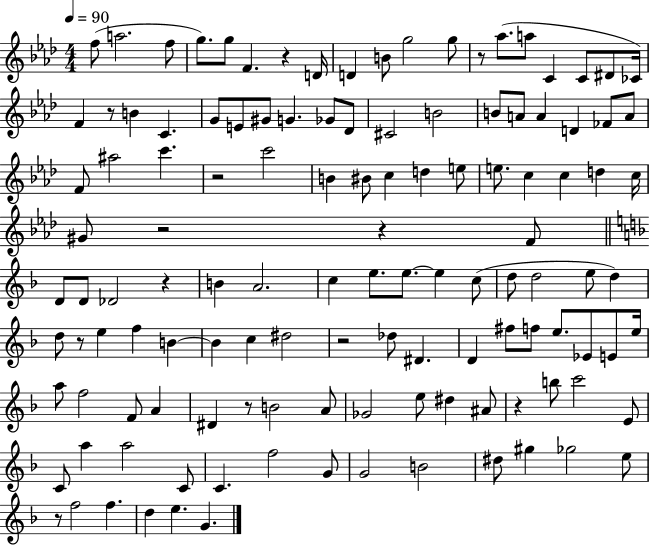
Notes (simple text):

F5/e A5/h. F5/e G5/e. G5/e F4/q. R/q D4/s D4/q B4/e G5/h G5/e R/e Ab5/e. A5/e C4/q C4/e D#4/e Cb4/s F4/q R/e B4/q C4/q. G4/e E4/e G#4/e G4/q. Gb4/e Db4/e C#4/h B4/h B4/e A4/e A4/q D4/q Fb4/e A4/e F4/e A#5/h C6/q. R/h C6/h B4/q B#4/e C5/q D5/q E5/e E5/e. C5/q C5/q D5/q C5/s G#4/e R/h R/q F4/e D4/e D4/e Db4/h R/q B4/q A4/h. C5/q E5/e. E5/e. E5/q C5/e D5/e D5/h E5/e D5/q D5/e R/e E5/q F5/q B4/q B4/q C5/q D#5/h R/h Db5/e D#4/q. D4/q F#5/e F5/e E5/e. Eb4/e E4/e E5/s A5/e F5/h F4/e A4/q D#4/q R/e B4/h A4/e Gb4/h E5/e D#5/q A#4/e R/q B5/e C6/h E4/e C4/e A5/q A5/h C4/e C4/q. F5/h G4/e G4/h B4/h D#5/e G#5/q Gb5/h E5/e R/e F5/h F5/q. D5/q E5/q. G4/q.